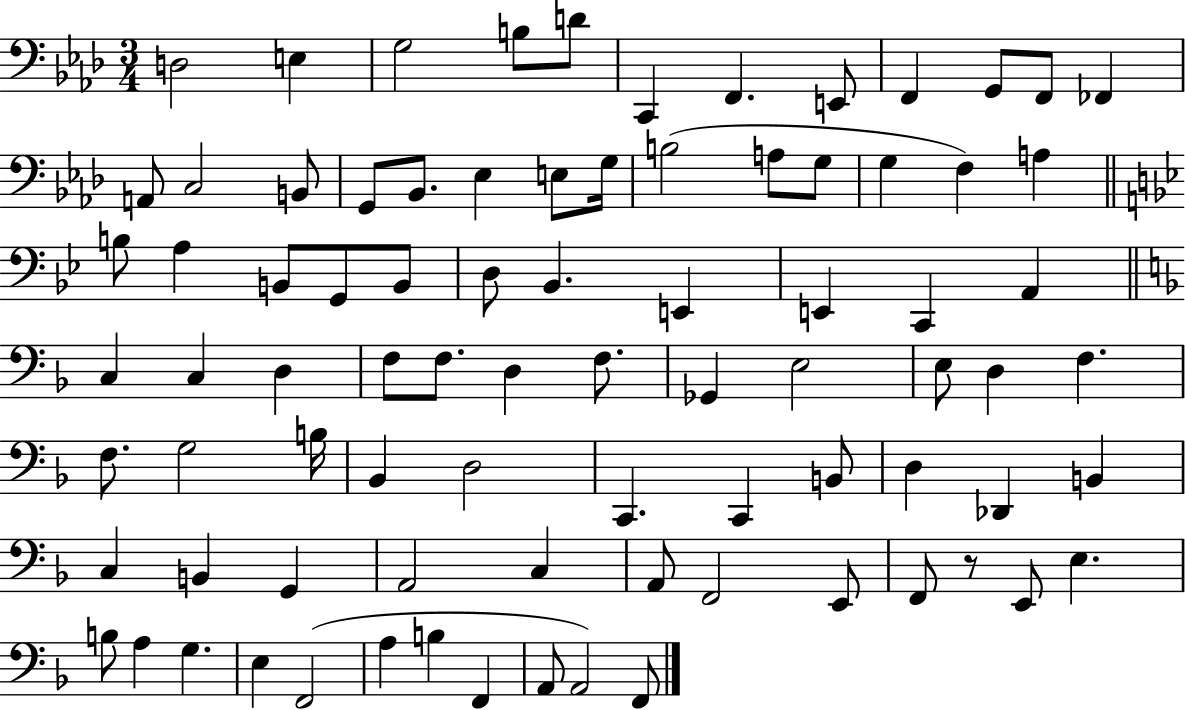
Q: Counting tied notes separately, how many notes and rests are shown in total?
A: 83